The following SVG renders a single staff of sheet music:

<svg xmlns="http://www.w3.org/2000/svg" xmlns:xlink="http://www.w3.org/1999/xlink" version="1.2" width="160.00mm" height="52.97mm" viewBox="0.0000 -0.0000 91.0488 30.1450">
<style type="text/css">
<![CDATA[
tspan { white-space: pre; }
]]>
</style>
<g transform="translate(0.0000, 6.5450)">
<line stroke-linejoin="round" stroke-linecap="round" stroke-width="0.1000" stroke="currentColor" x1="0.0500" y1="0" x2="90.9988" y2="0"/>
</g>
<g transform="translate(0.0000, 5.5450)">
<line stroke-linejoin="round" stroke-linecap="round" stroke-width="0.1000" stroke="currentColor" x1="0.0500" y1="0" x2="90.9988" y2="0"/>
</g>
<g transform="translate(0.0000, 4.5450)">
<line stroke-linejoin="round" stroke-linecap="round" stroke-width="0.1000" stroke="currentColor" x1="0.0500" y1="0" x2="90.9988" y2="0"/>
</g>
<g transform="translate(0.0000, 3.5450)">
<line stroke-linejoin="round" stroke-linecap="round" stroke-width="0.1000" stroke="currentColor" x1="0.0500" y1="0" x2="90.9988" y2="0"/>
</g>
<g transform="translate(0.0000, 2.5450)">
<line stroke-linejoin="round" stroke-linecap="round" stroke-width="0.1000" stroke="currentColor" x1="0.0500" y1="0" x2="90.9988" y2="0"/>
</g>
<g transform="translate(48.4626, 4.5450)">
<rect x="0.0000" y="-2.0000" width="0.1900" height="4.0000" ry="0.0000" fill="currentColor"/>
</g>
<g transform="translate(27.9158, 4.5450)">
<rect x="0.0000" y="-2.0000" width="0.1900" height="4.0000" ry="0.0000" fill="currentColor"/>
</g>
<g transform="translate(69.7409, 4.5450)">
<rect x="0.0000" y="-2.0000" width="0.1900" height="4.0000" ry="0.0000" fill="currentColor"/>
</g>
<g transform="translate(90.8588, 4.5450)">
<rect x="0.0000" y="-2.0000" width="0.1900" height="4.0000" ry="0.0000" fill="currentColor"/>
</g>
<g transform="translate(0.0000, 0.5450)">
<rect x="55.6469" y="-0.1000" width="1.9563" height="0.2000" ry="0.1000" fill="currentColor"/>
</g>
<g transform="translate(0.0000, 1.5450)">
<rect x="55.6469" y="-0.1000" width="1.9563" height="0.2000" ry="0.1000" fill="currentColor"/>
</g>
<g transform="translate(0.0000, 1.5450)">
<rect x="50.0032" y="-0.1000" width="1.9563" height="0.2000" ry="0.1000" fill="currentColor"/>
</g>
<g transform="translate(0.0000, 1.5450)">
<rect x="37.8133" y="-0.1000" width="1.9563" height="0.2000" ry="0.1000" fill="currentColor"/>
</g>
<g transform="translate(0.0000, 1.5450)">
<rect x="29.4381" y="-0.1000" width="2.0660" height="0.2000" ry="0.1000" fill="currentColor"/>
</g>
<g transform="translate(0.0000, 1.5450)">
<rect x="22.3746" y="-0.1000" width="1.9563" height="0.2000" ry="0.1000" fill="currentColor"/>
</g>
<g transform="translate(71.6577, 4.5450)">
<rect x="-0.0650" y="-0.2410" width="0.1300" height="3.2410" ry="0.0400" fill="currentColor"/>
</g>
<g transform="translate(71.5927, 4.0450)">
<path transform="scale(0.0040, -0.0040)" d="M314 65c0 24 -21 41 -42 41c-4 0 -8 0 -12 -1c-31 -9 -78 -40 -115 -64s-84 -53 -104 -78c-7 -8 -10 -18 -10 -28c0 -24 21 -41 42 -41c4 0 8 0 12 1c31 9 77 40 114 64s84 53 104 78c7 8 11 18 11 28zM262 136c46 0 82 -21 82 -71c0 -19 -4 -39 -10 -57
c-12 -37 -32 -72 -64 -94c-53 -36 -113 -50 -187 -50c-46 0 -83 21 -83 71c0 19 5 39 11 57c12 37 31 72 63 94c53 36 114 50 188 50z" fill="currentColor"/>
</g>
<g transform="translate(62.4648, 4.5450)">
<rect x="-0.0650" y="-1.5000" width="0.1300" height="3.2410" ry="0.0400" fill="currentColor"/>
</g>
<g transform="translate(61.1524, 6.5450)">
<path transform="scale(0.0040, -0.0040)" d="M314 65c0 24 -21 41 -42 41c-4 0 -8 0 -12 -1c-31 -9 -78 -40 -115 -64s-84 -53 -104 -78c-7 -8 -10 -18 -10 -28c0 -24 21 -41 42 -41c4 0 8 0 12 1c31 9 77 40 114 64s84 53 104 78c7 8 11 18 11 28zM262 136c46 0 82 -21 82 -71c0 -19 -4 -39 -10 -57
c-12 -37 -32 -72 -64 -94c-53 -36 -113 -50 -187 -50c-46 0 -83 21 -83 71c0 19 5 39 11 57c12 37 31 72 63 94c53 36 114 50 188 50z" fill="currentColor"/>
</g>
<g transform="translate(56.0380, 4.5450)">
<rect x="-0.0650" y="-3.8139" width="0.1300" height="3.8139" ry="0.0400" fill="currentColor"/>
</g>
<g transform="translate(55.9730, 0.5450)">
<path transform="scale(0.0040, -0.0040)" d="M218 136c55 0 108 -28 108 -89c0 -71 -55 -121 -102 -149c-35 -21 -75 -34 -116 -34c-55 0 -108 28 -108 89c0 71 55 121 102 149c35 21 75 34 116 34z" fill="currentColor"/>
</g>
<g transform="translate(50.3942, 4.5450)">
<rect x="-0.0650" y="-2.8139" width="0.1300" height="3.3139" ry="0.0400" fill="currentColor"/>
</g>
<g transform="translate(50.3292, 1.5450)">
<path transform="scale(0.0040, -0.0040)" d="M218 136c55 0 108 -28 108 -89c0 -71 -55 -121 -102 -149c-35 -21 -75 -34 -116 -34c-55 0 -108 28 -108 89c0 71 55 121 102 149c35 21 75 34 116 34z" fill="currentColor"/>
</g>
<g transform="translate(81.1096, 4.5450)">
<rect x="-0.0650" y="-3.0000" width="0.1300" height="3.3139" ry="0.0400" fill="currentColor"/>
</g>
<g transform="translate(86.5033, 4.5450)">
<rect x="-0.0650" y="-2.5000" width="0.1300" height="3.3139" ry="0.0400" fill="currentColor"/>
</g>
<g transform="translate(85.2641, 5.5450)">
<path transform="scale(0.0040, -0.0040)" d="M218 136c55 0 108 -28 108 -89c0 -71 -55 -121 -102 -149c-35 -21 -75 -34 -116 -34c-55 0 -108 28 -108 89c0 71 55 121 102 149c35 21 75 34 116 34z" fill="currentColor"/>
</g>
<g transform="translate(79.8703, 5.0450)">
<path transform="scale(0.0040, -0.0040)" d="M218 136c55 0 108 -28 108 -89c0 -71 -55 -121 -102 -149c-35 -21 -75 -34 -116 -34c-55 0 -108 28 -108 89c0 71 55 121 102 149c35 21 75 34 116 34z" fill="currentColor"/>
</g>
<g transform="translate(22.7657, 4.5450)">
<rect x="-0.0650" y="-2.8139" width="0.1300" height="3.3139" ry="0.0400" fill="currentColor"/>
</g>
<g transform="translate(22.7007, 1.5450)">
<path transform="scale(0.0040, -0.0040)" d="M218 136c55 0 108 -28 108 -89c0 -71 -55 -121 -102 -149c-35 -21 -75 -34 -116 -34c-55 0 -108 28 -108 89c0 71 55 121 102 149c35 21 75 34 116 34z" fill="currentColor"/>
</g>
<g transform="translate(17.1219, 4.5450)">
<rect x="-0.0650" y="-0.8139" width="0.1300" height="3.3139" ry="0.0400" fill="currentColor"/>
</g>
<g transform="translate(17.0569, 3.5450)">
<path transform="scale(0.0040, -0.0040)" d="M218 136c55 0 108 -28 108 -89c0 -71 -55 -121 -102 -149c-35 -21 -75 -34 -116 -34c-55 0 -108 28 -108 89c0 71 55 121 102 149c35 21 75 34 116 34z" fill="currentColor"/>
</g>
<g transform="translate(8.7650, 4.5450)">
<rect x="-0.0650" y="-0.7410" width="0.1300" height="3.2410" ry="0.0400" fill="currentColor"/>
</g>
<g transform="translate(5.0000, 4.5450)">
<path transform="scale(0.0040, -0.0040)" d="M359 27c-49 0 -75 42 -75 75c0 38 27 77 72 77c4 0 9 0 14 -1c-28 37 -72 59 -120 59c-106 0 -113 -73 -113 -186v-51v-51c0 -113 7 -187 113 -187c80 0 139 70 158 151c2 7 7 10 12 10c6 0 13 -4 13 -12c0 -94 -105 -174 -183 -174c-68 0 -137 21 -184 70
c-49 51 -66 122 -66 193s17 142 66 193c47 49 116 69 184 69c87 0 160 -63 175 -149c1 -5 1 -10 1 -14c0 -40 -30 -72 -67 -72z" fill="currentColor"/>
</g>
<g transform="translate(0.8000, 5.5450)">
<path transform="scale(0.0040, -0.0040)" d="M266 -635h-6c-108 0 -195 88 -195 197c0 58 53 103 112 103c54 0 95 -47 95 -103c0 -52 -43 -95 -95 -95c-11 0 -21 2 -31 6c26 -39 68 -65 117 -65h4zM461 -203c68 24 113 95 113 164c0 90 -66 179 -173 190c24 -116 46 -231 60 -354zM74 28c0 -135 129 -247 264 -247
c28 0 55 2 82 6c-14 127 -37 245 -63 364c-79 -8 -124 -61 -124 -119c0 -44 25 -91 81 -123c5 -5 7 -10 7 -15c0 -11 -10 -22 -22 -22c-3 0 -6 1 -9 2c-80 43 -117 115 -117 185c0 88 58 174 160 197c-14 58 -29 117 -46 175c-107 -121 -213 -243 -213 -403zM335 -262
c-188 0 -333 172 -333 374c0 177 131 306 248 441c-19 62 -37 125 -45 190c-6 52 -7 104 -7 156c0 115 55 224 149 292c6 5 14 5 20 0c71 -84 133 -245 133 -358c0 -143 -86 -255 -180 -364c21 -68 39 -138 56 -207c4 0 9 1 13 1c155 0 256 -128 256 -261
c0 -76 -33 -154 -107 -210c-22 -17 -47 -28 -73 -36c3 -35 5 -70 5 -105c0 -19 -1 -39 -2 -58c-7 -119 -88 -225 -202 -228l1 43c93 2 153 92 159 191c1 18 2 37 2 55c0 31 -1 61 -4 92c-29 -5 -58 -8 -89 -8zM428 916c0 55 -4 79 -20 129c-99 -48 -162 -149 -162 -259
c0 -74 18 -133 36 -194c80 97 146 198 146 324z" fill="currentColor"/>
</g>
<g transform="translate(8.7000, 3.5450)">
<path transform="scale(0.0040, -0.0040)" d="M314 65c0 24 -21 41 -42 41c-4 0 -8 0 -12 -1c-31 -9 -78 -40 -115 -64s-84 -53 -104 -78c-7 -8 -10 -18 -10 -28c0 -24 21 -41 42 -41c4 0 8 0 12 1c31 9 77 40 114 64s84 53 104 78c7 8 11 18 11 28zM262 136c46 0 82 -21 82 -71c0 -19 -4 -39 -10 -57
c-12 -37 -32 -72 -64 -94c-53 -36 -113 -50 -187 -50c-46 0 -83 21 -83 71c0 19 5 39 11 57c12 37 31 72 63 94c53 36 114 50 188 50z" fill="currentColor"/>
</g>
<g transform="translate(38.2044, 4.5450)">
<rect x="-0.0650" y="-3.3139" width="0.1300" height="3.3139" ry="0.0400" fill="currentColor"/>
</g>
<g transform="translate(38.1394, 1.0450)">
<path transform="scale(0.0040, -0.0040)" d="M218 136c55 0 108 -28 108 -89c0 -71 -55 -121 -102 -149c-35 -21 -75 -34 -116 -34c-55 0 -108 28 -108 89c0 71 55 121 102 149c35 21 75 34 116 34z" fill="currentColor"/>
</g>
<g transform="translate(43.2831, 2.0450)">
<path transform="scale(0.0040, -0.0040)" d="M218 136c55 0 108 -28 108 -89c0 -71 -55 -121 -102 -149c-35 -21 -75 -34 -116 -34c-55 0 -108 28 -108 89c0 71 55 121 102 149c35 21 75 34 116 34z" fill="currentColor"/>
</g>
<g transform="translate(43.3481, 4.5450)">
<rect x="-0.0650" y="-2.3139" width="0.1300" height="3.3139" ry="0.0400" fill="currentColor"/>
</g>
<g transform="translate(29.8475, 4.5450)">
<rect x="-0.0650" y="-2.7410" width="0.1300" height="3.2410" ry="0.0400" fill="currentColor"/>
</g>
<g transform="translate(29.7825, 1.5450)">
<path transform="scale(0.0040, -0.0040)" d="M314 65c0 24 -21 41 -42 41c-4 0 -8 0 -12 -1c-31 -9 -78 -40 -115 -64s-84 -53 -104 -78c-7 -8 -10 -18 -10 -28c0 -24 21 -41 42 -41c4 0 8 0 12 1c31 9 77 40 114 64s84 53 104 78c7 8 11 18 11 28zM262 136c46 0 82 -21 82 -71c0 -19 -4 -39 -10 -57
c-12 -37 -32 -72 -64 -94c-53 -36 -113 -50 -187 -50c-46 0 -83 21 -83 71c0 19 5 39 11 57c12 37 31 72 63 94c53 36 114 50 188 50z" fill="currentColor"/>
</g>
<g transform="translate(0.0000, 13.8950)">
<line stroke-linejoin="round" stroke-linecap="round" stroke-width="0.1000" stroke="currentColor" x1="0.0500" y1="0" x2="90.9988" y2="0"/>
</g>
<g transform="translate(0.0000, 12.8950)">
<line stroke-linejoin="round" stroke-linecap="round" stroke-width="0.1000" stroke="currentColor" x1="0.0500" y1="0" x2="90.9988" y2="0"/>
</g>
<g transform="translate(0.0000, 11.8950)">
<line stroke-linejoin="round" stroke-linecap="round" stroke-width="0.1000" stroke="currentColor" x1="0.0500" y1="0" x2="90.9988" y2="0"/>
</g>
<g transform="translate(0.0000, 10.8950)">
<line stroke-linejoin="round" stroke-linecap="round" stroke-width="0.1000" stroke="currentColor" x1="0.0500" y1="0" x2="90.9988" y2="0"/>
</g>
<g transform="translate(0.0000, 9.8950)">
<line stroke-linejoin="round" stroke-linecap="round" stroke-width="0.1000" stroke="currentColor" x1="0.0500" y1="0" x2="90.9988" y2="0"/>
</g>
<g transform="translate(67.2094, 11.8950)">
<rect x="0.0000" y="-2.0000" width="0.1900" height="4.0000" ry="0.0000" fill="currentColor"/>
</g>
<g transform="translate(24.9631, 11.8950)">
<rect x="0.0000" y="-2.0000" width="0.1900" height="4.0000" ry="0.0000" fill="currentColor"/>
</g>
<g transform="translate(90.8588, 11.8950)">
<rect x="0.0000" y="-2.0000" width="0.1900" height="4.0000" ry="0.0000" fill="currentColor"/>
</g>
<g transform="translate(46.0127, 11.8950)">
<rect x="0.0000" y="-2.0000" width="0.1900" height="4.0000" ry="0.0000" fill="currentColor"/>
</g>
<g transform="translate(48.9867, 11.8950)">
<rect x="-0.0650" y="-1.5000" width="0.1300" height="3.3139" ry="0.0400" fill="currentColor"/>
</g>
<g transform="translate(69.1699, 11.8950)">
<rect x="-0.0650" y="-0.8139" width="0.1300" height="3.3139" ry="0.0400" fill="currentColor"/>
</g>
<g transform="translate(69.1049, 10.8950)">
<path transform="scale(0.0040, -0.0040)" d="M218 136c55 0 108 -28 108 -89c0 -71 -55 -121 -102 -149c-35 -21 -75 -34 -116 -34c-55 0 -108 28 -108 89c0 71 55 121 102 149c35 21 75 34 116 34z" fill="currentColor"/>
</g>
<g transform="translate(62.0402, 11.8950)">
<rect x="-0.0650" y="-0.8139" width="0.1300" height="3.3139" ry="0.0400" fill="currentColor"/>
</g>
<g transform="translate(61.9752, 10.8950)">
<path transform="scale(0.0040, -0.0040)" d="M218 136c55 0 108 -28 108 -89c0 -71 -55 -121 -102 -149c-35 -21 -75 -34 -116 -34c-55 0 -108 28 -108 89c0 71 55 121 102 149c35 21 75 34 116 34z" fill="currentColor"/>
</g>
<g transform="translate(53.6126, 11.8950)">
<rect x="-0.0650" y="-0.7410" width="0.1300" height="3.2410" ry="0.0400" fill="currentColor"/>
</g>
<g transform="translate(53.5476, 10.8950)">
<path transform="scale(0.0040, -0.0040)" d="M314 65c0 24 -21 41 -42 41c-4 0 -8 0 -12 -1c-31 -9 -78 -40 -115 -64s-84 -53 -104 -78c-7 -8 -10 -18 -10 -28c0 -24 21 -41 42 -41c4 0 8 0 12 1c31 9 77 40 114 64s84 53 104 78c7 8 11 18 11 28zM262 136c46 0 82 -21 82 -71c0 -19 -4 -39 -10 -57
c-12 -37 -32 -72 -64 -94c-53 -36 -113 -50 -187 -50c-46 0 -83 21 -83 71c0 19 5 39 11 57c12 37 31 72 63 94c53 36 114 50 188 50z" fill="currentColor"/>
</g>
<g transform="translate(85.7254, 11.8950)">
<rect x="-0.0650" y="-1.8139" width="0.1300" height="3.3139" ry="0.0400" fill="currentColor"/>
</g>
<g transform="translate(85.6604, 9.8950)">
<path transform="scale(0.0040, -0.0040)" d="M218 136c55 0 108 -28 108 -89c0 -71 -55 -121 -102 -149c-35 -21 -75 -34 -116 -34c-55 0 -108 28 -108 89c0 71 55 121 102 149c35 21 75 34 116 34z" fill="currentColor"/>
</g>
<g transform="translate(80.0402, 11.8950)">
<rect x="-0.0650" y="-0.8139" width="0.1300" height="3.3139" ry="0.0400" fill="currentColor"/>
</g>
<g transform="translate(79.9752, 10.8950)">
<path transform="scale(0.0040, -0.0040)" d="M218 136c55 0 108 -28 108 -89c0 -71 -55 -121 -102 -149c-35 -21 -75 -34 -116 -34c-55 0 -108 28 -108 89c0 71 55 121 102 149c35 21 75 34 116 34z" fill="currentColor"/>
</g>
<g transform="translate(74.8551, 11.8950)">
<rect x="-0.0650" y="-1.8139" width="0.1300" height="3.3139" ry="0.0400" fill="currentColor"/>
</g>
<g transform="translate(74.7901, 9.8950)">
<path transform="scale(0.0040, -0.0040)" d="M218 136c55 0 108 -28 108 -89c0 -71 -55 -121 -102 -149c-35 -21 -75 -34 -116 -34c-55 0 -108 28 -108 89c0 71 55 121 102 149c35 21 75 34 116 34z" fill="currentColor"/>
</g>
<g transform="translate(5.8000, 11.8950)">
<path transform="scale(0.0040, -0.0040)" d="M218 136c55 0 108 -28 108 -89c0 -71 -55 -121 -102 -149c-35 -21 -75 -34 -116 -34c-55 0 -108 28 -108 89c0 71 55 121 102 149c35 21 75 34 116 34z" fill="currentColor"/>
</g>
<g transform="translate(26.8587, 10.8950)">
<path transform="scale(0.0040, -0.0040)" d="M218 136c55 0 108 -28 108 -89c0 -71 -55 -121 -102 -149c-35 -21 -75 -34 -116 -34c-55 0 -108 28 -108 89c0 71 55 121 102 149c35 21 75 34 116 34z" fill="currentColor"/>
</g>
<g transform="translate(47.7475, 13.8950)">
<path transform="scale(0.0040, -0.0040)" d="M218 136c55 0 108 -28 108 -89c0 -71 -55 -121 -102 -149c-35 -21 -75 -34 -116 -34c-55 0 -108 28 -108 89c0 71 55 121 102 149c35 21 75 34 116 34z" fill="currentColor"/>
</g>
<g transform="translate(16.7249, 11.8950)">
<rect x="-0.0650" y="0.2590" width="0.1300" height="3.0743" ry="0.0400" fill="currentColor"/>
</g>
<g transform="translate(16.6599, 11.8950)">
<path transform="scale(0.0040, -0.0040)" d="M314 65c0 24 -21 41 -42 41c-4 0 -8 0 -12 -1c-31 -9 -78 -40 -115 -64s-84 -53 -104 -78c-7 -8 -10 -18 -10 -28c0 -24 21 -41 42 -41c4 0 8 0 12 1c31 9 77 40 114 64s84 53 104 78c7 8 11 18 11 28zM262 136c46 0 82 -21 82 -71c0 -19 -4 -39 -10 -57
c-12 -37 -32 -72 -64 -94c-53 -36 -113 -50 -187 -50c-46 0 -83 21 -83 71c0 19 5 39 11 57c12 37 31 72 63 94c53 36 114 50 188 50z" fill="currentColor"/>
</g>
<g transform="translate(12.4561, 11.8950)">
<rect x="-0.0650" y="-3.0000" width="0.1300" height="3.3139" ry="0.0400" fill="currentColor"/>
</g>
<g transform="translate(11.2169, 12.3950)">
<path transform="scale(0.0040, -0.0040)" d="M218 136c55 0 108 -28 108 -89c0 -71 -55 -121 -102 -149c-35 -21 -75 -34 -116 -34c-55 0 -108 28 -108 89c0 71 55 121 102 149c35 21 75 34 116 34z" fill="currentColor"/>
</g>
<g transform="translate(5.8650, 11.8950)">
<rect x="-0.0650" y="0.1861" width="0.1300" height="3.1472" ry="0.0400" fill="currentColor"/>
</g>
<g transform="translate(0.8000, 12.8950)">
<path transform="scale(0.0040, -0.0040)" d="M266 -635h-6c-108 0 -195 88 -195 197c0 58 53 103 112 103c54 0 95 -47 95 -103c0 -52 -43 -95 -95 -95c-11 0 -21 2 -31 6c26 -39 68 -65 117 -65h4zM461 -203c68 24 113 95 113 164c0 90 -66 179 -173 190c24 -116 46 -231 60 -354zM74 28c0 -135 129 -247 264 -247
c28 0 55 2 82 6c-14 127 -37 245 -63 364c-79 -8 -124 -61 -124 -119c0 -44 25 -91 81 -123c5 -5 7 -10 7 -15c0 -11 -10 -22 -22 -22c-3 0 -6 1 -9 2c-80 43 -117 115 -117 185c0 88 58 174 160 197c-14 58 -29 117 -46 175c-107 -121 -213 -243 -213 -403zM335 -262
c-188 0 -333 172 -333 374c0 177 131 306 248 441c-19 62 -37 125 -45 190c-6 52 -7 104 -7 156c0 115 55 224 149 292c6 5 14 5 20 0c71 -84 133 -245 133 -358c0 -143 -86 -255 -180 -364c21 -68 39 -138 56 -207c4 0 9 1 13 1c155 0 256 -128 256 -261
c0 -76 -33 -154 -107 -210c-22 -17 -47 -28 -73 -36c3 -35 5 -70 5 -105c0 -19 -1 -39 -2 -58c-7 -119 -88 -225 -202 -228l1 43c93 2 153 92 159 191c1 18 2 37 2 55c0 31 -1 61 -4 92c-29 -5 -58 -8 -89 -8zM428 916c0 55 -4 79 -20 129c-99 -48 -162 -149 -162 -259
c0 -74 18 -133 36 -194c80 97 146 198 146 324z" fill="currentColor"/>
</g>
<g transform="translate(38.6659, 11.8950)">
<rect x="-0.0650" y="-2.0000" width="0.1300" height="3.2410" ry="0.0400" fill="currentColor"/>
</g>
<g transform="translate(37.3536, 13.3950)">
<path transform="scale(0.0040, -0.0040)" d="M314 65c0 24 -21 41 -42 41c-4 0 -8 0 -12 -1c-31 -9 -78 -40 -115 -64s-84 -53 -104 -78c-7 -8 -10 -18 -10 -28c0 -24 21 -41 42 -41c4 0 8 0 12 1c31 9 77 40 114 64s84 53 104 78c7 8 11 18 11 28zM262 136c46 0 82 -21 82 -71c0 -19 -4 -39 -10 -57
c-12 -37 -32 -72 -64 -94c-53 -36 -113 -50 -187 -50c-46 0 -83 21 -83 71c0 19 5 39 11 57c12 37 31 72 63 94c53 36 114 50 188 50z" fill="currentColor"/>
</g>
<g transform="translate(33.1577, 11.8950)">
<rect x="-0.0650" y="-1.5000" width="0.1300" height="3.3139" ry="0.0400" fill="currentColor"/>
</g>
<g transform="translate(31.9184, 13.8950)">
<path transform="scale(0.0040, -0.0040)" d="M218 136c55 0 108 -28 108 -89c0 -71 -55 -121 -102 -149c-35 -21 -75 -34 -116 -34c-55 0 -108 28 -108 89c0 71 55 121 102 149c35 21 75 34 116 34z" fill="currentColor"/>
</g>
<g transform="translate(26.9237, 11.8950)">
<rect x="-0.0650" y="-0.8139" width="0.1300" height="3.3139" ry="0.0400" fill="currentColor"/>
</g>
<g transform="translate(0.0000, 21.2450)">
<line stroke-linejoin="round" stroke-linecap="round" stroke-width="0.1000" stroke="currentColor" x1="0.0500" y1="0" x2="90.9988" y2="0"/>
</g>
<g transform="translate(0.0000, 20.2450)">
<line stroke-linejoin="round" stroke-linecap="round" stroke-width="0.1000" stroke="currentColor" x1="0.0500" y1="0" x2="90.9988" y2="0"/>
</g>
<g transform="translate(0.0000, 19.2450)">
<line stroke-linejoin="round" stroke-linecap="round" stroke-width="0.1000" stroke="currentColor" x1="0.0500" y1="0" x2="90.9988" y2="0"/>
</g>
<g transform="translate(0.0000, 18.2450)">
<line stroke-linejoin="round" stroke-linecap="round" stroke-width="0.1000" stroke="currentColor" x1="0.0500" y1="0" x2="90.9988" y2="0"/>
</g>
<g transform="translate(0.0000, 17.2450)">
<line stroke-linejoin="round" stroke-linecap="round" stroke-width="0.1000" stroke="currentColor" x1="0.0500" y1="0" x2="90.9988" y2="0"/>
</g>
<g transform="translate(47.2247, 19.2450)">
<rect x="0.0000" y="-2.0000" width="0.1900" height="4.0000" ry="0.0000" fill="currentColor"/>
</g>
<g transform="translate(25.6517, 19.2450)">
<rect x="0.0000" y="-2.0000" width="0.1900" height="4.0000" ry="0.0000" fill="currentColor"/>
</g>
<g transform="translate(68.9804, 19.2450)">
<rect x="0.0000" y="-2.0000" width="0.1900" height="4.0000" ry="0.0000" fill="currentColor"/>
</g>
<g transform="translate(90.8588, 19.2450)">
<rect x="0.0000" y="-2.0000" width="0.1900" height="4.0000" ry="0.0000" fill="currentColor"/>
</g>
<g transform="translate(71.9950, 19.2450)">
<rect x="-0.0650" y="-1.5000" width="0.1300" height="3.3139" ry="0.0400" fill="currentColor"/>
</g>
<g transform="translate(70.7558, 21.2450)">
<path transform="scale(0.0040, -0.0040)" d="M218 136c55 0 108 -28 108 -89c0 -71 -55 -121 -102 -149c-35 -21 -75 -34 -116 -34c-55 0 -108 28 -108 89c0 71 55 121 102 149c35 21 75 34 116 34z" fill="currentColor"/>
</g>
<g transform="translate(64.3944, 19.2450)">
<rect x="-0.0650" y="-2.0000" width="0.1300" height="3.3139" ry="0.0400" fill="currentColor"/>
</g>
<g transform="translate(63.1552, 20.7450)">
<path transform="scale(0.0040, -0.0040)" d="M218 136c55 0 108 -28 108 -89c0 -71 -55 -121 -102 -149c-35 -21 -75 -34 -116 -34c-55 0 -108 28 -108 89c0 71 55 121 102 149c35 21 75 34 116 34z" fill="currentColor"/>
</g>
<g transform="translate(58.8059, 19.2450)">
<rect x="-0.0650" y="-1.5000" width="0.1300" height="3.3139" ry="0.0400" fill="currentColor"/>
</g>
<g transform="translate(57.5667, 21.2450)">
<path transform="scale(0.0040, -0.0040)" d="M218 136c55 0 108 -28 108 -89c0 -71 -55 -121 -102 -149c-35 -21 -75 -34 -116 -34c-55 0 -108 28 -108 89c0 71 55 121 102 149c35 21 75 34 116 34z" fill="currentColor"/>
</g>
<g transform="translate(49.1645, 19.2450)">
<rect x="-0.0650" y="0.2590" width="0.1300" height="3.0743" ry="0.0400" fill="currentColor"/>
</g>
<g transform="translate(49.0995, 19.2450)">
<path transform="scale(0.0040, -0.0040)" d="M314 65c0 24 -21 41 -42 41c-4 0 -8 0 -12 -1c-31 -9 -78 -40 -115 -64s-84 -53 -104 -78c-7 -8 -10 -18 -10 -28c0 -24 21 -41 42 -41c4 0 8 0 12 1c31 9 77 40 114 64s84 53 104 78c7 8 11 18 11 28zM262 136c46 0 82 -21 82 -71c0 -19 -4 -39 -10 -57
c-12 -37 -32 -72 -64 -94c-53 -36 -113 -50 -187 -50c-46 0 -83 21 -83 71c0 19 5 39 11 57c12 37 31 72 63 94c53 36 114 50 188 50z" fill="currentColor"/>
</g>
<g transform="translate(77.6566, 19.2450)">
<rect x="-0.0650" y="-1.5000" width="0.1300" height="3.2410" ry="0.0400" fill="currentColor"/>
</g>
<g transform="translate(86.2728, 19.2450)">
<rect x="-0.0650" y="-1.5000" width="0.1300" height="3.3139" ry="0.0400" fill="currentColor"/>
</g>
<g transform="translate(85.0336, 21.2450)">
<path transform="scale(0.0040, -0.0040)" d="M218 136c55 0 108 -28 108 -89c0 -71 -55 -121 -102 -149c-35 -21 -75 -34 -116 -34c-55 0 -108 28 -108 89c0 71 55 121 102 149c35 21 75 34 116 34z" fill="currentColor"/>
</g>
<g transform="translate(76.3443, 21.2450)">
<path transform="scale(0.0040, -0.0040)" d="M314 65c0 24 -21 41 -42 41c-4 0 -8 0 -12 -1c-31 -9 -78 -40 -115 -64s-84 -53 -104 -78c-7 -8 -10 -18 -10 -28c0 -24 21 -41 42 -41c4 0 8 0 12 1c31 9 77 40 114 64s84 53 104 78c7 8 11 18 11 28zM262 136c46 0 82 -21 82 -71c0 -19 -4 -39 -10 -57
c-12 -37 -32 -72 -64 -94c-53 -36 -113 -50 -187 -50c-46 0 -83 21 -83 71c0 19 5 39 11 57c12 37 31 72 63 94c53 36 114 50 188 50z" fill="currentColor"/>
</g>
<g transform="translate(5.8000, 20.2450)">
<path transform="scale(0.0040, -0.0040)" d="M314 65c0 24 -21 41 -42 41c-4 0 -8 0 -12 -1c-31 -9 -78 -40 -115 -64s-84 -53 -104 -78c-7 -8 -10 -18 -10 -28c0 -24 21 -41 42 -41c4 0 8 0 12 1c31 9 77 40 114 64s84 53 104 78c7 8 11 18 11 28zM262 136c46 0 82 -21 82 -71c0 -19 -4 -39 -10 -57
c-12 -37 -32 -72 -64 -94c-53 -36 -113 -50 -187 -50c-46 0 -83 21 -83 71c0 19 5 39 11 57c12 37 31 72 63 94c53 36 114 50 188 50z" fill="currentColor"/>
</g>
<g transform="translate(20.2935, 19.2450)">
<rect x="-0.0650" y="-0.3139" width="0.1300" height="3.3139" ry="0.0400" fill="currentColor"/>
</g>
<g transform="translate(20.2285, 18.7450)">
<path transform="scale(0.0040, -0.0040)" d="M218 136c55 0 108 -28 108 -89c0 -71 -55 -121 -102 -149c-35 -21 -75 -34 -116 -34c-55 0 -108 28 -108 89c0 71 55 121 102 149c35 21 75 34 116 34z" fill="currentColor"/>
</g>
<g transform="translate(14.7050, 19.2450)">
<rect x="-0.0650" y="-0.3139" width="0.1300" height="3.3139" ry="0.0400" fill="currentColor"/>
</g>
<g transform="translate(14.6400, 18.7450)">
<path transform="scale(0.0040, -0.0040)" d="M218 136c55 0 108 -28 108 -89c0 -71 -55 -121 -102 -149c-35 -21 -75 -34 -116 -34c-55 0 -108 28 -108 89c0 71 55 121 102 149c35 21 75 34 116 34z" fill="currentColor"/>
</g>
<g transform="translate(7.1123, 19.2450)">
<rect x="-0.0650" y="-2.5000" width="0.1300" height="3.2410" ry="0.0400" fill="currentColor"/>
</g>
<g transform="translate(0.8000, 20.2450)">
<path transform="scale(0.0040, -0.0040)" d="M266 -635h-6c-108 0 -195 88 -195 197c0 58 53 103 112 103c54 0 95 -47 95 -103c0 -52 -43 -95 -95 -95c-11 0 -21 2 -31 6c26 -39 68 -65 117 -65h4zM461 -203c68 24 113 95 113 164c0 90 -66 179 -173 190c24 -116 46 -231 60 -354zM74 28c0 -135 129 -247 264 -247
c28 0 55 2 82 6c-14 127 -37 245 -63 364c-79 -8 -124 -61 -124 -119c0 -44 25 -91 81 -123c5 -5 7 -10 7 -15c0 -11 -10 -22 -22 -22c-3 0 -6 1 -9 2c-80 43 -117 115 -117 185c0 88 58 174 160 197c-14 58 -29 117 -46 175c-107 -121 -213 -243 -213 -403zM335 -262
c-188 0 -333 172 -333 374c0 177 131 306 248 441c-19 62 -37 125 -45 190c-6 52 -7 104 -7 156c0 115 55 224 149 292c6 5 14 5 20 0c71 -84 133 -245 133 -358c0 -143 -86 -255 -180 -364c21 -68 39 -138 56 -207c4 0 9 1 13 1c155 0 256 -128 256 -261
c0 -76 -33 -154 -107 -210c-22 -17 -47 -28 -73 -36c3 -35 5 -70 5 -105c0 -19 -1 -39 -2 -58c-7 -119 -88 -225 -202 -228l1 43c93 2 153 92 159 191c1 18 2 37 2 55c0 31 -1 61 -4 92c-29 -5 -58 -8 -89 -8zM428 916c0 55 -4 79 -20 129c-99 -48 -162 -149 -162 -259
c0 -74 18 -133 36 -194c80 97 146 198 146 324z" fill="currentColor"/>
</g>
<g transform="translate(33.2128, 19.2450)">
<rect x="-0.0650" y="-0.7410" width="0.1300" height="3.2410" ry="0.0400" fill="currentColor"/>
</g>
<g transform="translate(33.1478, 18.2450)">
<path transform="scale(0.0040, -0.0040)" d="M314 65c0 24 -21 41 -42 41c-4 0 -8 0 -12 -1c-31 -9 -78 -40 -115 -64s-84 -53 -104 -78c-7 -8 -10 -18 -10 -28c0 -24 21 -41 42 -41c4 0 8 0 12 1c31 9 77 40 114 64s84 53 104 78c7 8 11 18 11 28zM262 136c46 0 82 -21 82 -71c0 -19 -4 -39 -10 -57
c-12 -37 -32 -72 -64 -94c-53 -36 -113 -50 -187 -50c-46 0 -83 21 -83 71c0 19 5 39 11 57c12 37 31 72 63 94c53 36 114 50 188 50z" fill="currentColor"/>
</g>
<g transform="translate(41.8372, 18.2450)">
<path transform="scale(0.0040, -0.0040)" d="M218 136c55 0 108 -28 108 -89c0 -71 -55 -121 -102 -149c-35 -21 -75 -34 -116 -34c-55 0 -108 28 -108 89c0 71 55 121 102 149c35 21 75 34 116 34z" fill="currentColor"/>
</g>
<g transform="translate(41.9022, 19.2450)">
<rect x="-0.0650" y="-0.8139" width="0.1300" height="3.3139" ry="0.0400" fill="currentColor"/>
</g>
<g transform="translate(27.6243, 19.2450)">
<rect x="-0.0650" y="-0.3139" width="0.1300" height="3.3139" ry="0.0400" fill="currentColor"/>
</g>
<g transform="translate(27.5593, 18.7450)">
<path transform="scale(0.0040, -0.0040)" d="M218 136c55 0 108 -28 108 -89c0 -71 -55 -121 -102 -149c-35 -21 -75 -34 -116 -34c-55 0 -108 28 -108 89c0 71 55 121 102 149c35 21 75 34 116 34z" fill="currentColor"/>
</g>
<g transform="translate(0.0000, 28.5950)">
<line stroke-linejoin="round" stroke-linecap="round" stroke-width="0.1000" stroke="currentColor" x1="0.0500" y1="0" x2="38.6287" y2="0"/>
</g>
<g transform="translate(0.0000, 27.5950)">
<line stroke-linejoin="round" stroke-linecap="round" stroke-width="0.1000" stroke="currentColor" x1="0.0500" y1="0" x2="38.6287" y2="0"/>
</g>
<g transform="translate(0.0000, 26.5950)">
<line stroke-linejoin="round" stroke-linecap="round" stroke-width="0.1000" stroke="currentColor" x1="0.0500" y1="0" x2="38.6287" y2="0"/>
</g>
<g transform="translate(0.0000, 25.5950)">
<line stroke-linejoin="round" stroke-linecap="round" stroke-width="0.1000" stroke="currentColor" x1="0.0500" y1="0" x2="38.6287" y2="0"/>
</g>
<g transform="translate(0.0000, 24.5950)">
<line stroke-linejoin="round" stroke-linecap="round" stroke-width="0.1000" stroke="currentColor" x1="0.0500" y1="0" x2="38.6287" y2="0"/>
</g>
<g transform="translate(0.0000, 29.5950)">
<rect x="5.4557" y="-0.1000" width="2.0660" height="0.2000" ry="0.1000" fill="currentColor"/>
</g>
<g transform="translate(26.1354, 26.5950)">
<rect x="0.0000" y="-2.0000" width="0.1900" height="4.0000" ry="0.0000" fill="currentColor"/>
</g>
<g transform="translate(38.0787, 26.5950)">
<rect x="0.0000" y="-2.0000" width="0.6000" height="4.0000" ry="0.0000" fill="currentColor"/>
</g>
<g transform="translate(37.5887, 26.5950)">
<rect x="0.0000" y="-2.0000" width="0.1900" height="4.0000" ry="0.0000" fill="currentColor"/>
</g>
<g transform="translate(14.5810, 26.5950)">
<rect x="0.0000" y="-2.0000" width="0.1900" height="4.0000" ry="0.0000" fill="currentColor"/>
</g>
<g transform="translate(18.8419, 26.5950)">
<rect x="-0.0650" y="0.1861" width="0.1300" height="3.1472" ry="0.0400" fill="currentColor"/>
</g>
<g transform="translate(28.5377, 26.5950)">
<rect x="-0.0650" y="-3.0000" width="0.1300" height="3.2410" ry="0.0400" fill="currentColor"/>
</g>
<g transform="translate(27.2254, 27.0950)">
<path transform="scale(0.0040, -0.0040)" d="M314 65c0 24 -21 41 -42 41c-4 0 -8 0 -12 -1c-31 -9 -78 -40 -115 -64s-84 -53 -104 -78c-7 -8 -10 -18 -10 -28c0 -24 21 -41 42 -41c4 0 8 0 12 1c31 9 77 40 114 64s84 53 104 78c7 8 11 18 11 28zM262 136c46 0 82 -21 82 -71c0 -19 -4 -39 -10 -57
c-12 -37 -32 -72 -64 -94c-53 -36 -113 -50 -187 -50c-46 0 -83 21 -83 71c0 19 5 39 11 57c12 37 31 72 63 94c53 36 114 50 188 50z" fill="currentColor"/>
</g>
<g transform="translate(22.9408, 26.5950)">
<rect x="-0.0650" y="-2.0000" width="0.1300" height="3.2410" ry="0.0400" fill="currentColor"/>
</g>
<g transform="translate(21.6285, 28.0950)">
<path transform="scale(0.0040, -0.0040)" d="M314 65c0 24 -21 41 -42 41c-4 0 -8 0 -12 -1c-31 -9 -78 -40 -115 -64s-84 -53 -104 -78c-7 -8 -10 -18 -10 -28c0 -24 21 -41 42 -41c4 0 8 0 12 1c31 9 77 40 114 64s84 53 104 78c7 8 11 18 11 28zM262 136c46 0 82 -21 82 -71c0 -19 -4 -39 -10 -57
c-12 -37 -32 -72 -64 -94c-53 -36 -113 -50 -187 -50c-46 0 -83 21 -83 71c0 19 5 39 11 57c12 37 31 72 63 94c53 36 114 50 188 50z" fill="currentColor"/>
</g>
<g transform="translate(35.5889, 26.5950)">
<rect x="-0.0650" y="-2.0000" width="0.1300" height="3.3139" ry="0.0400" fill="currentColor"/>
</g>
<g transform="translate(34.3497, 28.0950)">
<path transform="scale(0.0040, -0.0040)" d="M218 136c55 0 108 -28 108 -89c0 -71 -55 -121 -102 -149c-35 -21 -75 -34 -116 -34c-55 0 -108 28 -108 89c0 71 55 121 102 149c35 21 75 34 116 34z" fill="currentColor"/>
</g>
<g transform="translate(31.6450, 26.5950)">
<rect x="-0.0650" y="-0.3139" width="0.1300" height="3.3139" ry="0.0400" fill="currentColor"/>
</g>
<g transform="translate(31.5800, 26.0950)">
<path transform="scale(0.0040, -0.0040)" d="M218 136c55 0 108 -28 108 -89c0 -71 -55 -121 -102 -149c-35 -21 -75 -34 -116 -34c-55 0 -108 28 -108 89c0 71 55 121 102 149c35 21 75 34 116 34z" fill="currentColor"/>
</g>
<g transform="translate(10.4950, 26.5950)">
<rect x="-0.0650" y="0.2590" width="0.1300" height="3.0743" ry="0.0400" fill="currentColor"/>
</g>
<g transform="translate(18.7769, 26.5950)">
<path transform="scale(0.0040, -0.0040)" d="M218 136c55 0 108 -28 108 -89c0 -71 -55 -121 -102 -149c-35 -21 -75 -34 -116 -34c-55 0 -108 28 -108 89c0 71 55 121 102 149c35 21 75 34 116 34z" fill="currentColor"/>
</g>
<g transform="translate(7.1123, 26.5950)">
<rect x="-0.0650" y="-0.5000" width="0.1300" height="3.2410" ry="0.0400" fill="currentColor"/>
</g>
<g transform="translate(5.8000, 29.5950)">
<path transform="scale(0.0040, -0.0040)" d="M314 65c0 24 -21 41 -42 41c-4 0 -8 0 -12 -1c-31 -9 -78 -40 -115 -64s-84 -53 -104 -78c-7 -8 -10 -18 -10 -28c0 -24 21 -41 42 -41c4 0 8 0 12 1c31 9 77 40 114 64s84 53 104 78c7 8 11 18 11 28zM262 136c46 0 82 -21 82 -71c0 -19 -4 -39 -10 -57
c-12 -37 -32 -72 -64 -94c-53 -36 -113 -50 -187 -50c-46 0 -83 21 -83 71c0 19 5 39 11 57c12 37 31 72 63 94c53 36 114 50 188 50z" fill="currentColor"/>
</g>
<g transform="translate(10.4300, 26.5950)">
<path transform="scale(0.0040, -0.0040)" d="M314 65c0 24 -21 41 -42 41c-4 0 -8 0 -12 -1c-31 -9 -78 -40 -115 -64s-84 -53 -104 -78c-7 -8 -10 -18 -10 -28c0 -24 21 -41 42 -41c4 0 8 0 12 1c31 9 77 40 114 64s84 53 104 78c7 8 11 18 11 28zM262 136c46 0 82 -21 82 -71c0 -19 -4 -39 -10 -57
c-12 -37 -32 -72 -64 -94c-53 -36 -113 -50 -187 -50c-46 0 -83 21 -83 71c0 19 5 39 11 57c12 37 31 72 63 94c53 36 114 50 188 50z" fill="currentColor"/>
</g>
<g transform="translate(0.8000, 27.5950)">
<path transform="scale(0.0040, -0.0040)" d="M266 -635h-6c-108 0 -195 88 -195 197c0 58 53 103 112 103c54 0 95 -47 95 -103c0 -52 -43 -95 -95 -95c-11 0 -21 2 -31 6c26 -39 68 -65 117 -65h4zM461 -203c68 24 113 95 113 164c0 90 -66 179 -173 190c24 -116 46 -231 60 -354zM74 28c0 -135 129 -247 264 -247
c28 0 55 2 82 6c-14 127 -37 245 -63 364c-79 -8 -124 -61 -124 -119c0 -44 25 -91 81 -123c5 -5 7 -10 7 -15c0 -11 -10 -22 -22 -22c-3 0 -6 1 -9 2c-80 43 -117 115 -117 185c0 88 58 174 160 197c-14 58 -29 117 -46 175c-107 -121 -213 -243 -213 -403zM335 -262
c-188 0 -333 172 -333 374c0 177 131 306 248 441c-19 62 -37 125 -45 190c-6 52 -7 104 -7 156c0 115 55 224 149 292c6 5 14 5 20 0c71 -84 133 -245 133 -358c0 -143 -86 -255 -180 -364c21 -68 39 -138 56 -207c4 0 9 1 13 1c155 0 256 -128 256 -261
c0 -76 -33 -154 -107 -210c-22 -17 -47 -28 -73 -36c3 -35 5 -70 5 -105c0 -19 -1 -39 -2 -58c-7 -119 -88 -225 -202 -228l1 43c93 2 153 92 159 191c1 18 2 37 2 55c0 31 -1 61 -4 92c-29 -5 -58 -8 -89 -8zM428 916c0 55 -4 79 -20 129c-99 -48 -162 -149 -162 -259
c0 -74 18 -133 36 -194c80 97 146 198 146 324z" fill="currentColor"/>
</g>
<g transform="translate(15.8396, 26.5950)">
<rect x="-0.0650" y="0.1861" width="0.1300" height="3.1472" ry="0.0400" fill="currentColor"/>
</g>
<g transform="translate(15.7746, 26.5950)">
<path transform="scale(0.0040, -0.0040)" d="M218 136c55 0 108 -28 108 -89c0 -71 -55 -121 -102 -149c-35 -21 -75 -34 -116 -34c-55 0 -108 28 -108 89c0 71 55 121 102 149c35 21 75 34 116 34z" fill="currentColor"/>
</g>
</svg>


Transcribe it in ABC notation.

X:1
T:
M:C
L:1/8
K:C
d4 d2 a2 | a4 b2 g2 | a2 c'2 E4 | c4 A2 G2 |
B2 A2 B4 | d2 E2 F4 | E2 d4 d2 | d2 f2 d2 f2 |
G4 c2 c2 | c2 d4 d2 | B4 E2 F2 | E2 E4 E2 |
C4 B4 | B2 B2 F4 | A4 c2 F2 |]